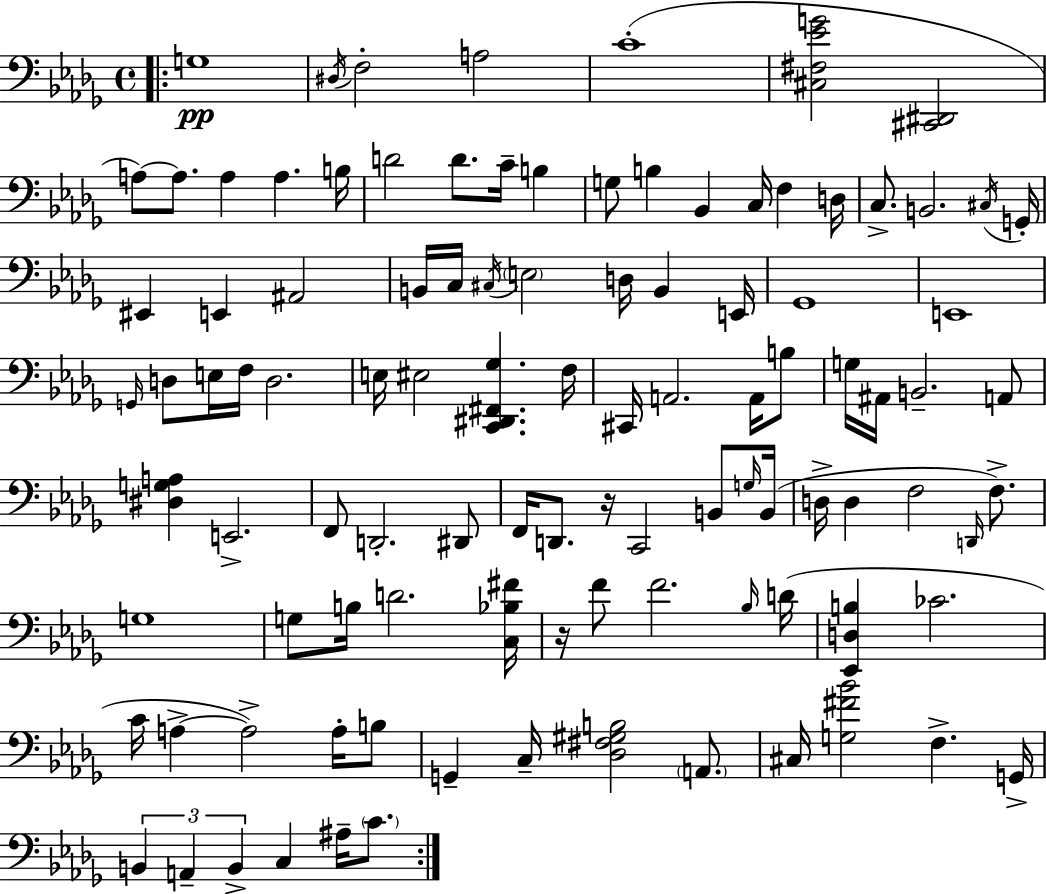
G3/w {D#3/s} F3/h A3/h C4/w [C#3,F#3,Eb4,G4]/h [C#2,D#2]/h A3/e A3/e. A3/q A3/q. B3/s D4/h D4/e. C4/s B3/q G3/e B3/q Bb2/q C3/s F3/q D3/s C3/e. B2/h. {C#3/s} G2/s E#2/q E2/q A#2/h B2/s C3/s {C#3/s} E3/h D3/s B2/q E2/s Gb2/w E2/w {G2/s} D3/e E3/s F3/s D3/h. E3/s E#3/h [C2,D#2,F#2,Gb3]/q. F3/s C#2/s A2/h. A2/s B3/e G3/s A#2/s B2/h. A2/e [D#3,G3,A3]/q E2/h. F2/e D2/h. D#2/e F2/s D2/e. R/s C2/h B2/e {G3/s} B2/s D3/s D3/q F3/h {D2/s} F3/e. G3/w G3/e B3/s D4/h. [C3,Bb3,F#4]/s R/s F4/e F4/h. {Bb3/s} D4/s [Eb2,D3,B3]/q Cb4/h. C4/s A3/q A3/h A3/s B3/e G2/q C3/s [Db3,F#3,G#3,B3]/h A2/e. C#3/s [G3,F#4,Bb4]/h F3/q. G2/s 3(B2/q A2/q B2/q) C3/q A#3/s C4/e.